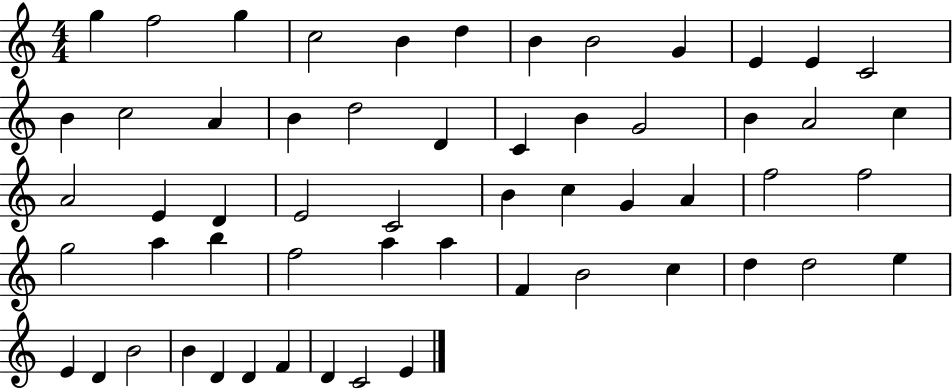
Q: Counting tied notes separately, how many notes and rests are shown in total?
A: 57